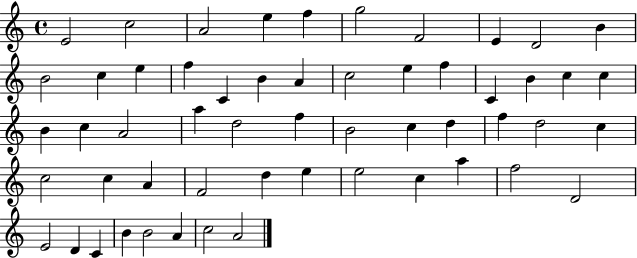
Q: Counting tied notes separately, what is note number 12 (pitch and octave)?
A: C5